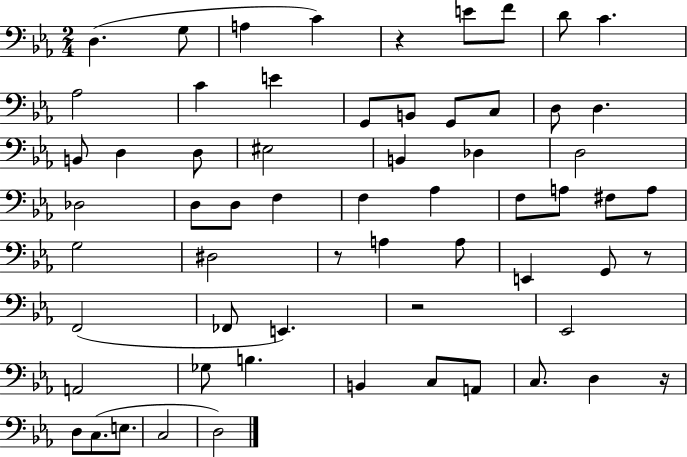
D3/q. G3/e A3/q C4/q R/q E4/e F4/e D4/e C4/q. Ab3/h C4/q E4/q G2/e B2/e G2/e C3/e D3/e D3/q. B2/e D3/q D3/e E#3/h B2/q Db3/q D3/h Db3/h D3/e D3/e F3/q F3/q Ab3/q F3/e A3/e F#3/e A3/e G3/h D#3/h R/e A3/q A3/e E2/q G2/e R/e F2/h Fb2/e E2/q. R/h Eb2/h A2/h Gb3/e B3/q. B2/q C3/e A2/e C3/e. D3/q R/s D3/e C3/e. E3/e. C3/h D3/h